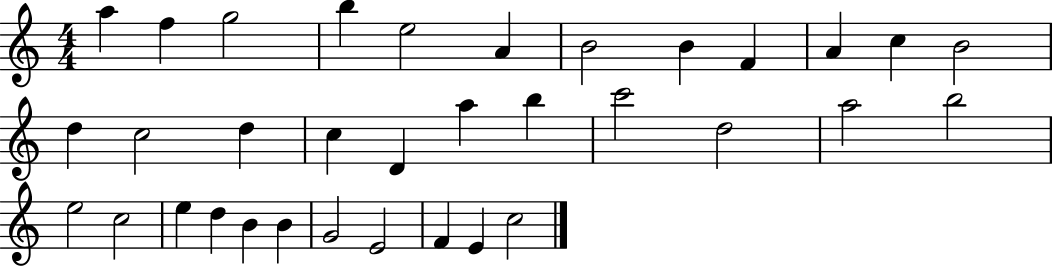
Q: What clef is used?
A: treble